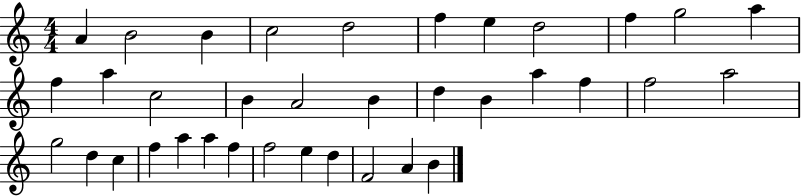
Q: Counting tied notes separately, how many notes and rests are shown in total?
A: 36